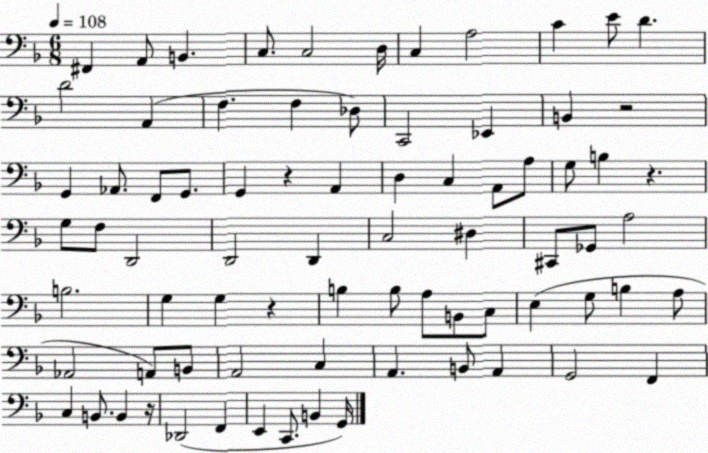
X:1
T:
M:6/8
L:1/8
Q:1/4=108
K:F clef=bass
^F,,2 A,, =B,,3 | C,3/2 C,4 D,/2 | C,2 A,4 | C2 E D3 |
D4 (A,,2 | F,3 F,2 _D,) | C,,4 _E,,2 | =B,,2 z4 |
G,,2 _A,,3/2 F,, G,,3/2 | G,,2 z2 A,,2 | D,2 C,2 A,, A, | G, =B,2 z3 |
G, F, D,,4 | D,,4 D,,2 | C,4 ^D,2 | ^C,, _G,, A,4 |
=B,6 | G,2 G,2 z2 | =B,2 =B, A, =B,, C, | (E,2 G, =B,2 A, |
_A,,4 =A,,) =B,, | A,,4 C,2 | A,,3 =B,, A,,2 | G,,4 F,,2 |
C,2 =B,,3/2 =B,,2 z/2 | (_D,,4 F,,2 | E,,2 C,,3/2 =B,,2 G,,/2) |]